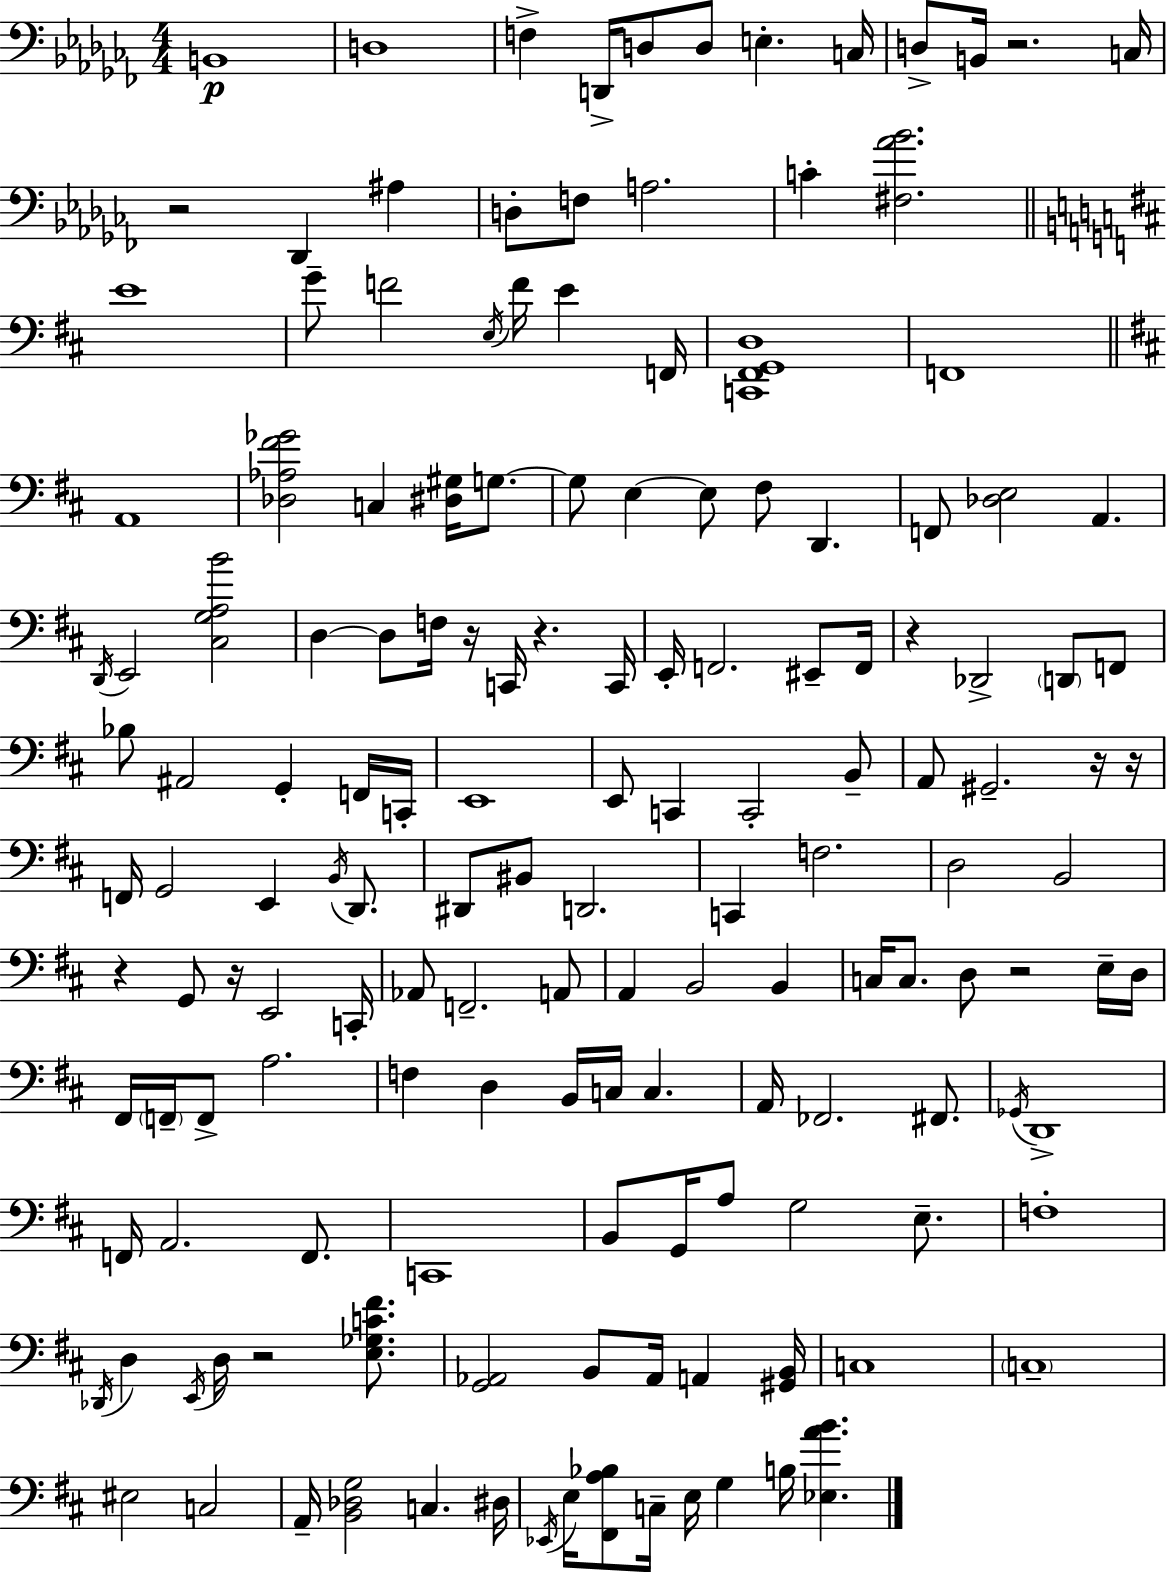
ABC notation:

X:1
T:
M:4/4
L:1/8
K:Abm clef=bass
!p!=B,,8 | =D,8 | !accent!=F,2 !accent!=D,,/2 =D, =D, .=E,3 =C,/2 | !accent!=D, =B,,/2 z6 =C,/2 |
z4 D,,2 ^A,2 | .=D, =F, =A,6 | .=C2 [^F,AB]6 ||
K:D clef=bass
E8 | !tenuto!G =F4 {/E,/2} =F/2 E2 =F,,/2 | [=C,,F,,G,,D,]8 | =F,,8 ||
K:Bm clef=bass
A,,8 | [_D,_A,F_G]4 =C,2 [^D,^G,]/2 =G,3/2- | G, E,2- E, F, D,,3 | =F,, [_D,E,]4 A,,3 |
{/D,,/2} E,,4 [C,G,A,B]4 | D,2- D, =F,/2 z/2 =C,,/2 z3 =C,,/2 | .E,,/2 =F,,6 !tenuto!^E,, =F,,/2 | z2 !accent!_D,,4 =D,, =F,, |
_B, ^A,,4 .G,,2 =F,,/2 .=C,,/2 | E,,8 | E,, =C,,2 .=C,,4 !tenuto!B,, | A,, !tenuto!^G,,6 z/2 z/2 |
=F,,/2 G,,4 E,,2 {/B,,/2} D,,3/2 | ^D,, ^B,, =D,,6 | =C,,2 =F,6 | D,4 B,,4 |
z2 G,, z/2 E,,4 .=C,,/2 | _A,, !tenuto!=F,,6 =A,, | A,,2 B,,4 B,,2 | =C,/2 =C,3/2 D, z4 !tenuto!E,/2 D,/2 |
F,,/2 !tenuto!=F,,/2 !accent!=F,, A,6 | =F,2 D,2 B,,/2 =C,/2 =C,3 | A,,/2 _F,,6 ^F,,3/2 | {/_G,,/2} !accent!D,,8 |
=F,,/2 A,,6 =F,,3/2 | =C,,8 | B,, G,,/2 A, G,4 !tenuto!E,3/2 | .=F,8 |
{/_D,,/2} =D,2 {/E,,/2} =D,/2 z4 [E,_G,=CF]3/2 | [G,,_A,,]4 B,, _A,,/2 =A,,2 [^G,,B,,]/2 | =C,8 | !tenuto!=C,8 |
^E,4 =C,4 | !tenuto!A,,/2 [B,,_D,G,]4 =C,3 ^D,/2 | {/_E,,/2} =E,/2 [F,,A,_B,] !tenuto!=C,/2 =E,/2 G,2 =B,/2 [_E,A=B]3 |]